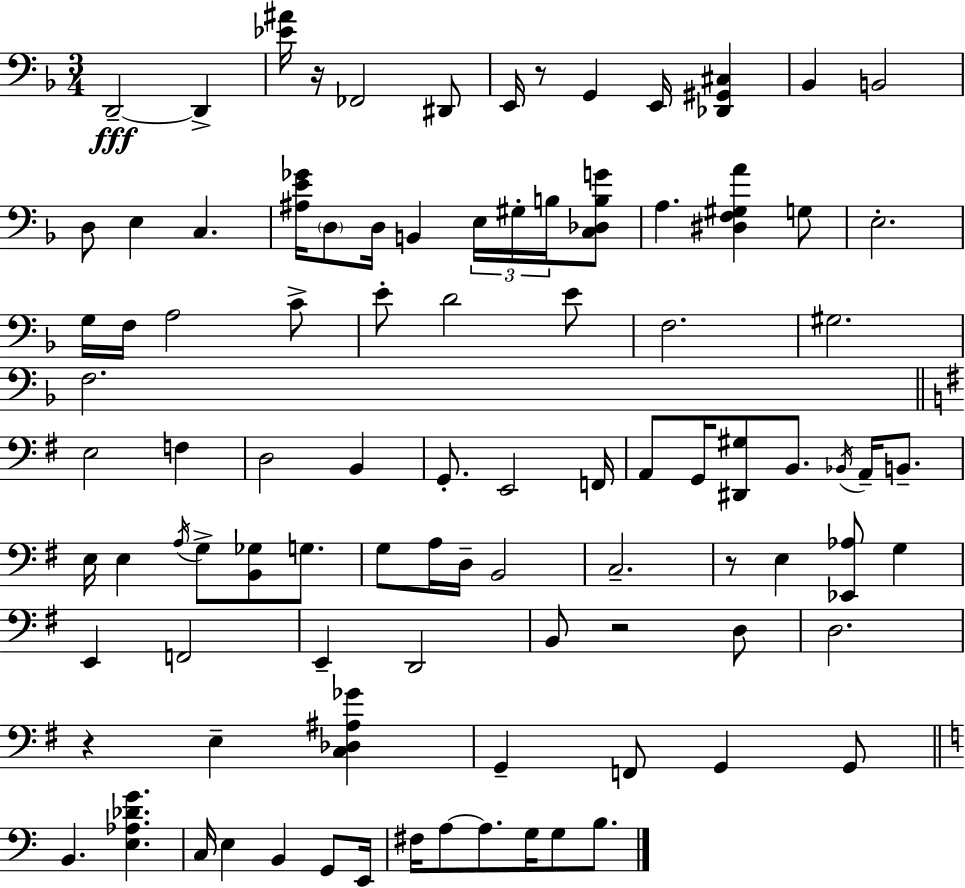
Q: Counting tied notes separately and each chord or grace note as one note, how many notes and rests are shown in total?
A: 95